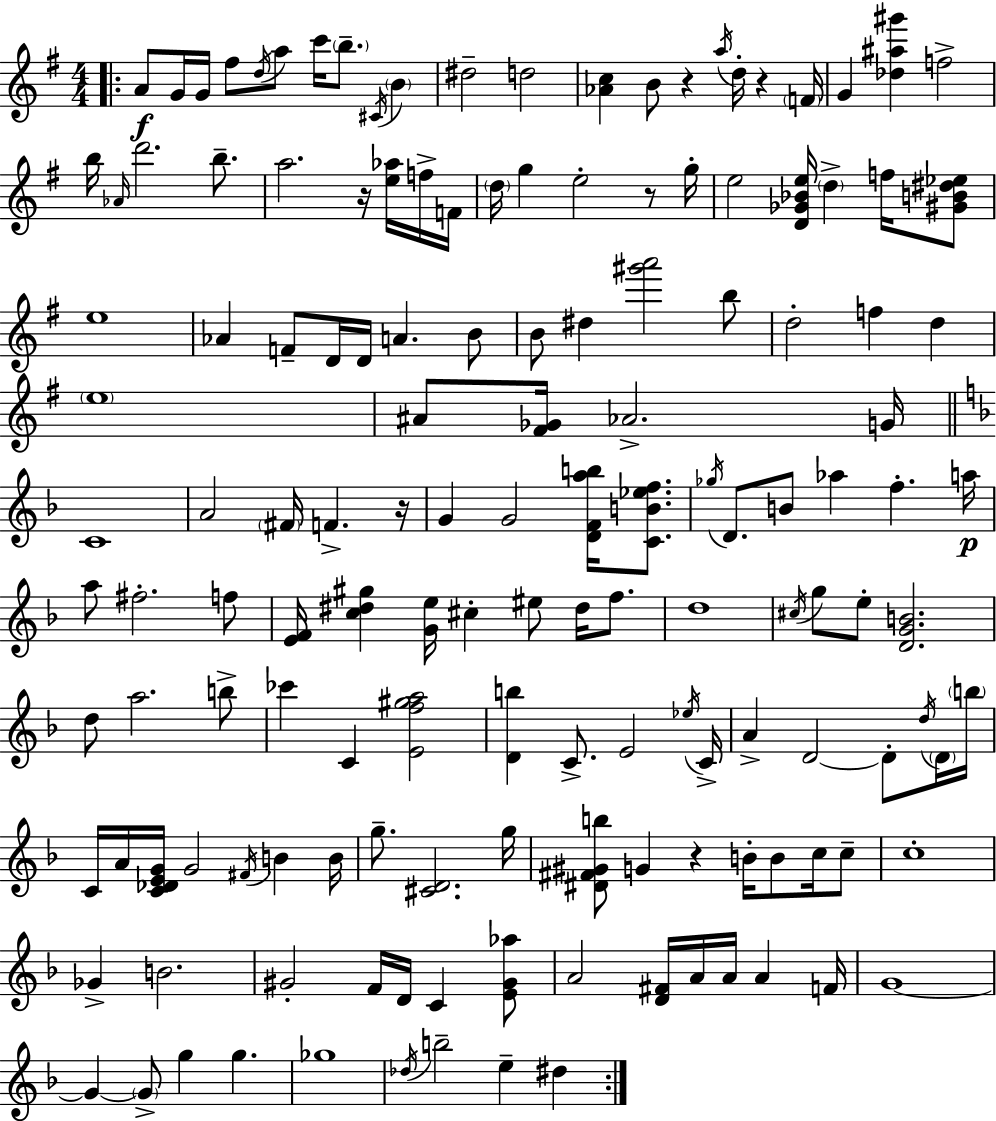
A4/e G4/s G4/s F#5/e {D5/s} A5/e C6/s B5/e. {C#4/s} B4/q D#5/h D5/h [Ab4,C5]/q B4/e R/q {A5/s} D5/s R/q F4/s G4/q [Db5,A#5,G#6]/q F5/h B5/s {Ab4/s} D6/h. B5/e. A5/h. R/s [E5,Ab5]/s F5/s F4/s D5/s G5/q E5/h R/e G5/s E5/h [D4,Gb4,Bb4,E5]/s D5/q F5/s [G#4,B4,D#5,Eb5]/e E5/w Ab4/q F4/e D4/s D4/s A4/q. B4/e B4/e D#5/q [G#6,A6]/h B5/e D5/h F5/q D5/q E5/w A#4/e [F#4,Gb4]/s Ab4/h. G4/s C4/w A4/h F#4/s F4/q. R/s G4/q G4/h [D4,F4,A5,B5]/s [C4,B4,Eb5,F5]/e. {Gb5/s} D4/e. B4/e Ab5/q F5/q. A5/s A5/e F#5/h. F5/e [E4,F4]/s [C5,D#5,G#5]/q [G4,E5]/s C#5/q E#5/e D#5/s F5/e. D5/w {C#5/s} G5/e E5/e [D4,G4,B4]/h. D5/e A5/h. B5/e Cb6/q C4/q [E4,F5,G#5,A5]/h [D4,B5]/q C4/e. E4/h {Eb5/s} C4/s A4/q D4/h D4/e {D5/s} D4/s B5/s C4/s A4/s [C4,Db4,E4,G4]/s G4/h {F#4/s} B4/q B4/s G5/e. [C#4,D4]/h. G5/s [D#4,F#4,G#4,B5]/e G4/q R/q B4/s B4/e C5/s C5/e C5/w Gb4/q B4/h. G#4/h F4/s D4/s C4/q [E4,G#4,Ab5]/e A4/h [D4,F#4]/s A4/s A4/s A4/q F4/s G4/w G4/q G4/e G5/q G5/q. Gb5/w {Db5/s} B5/h E5/q D#5/q